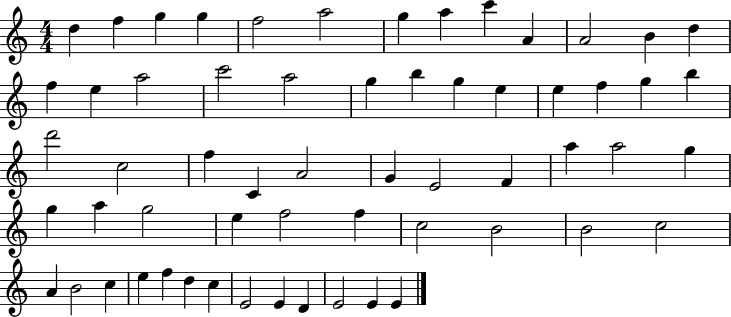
D5/q F5/q G5/q G5/q F5/h A5/h G5/q A5/q C6/q A4/q A4/h B4/q D5/q F5/q E5/q A5/h C6/h A5/h G5/q B5/q G5/q E5/q E5/q F5/q G5/q B5/q D6/h C5/h F5/q C4/q A4/h G4/q E4/h F4/q A5/q A5/h G5/q G5/q A5/q G5/h E5/q F5/h F5/q C5/h B4/h B4/h C5/h A4/q B4/h C5/q E5/q F5/q D5/q C5/q E4/h E4/q D4/q E4/h E4/q E4/q